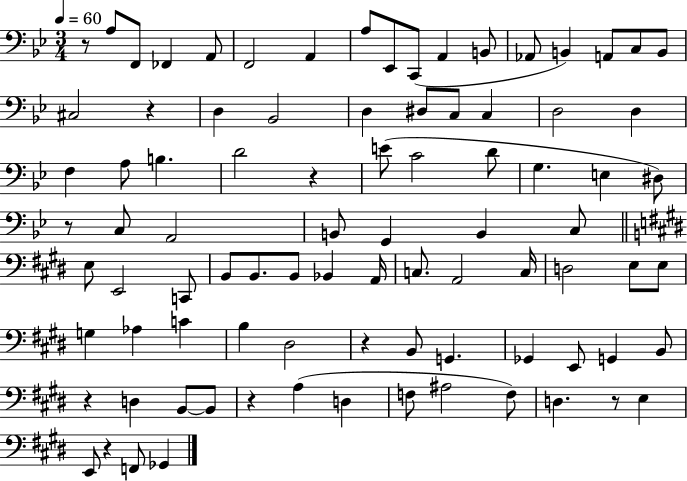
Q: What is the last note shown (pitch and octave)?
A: Gb2